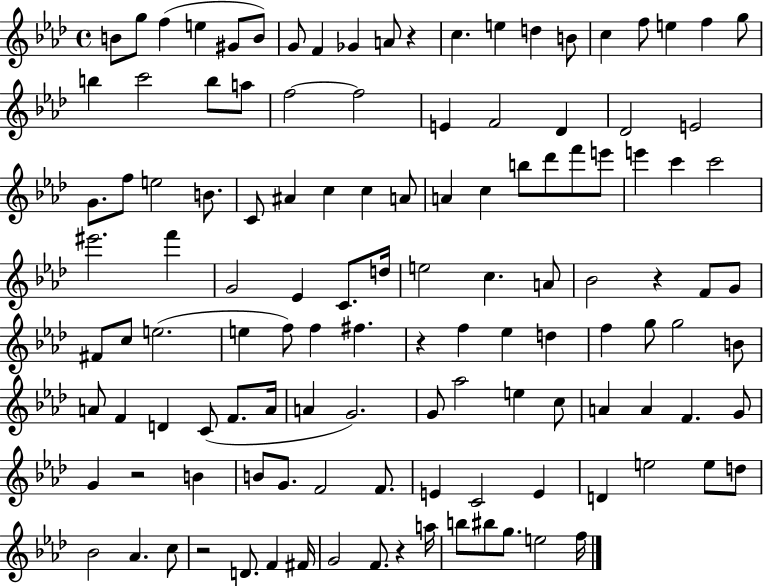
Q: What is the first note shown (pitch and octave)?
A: B4